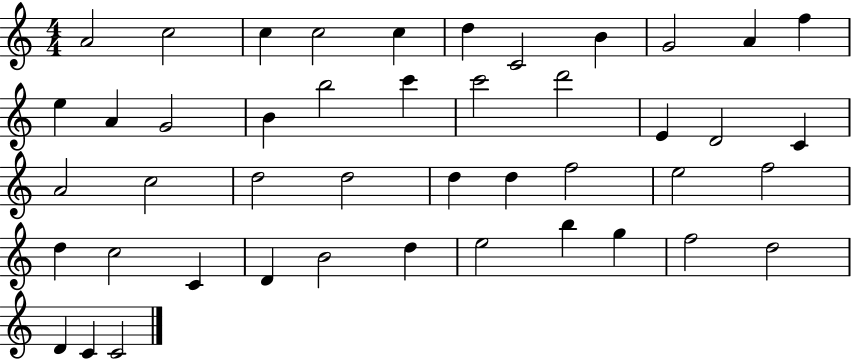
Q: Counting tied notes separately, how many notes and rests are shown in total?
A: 45